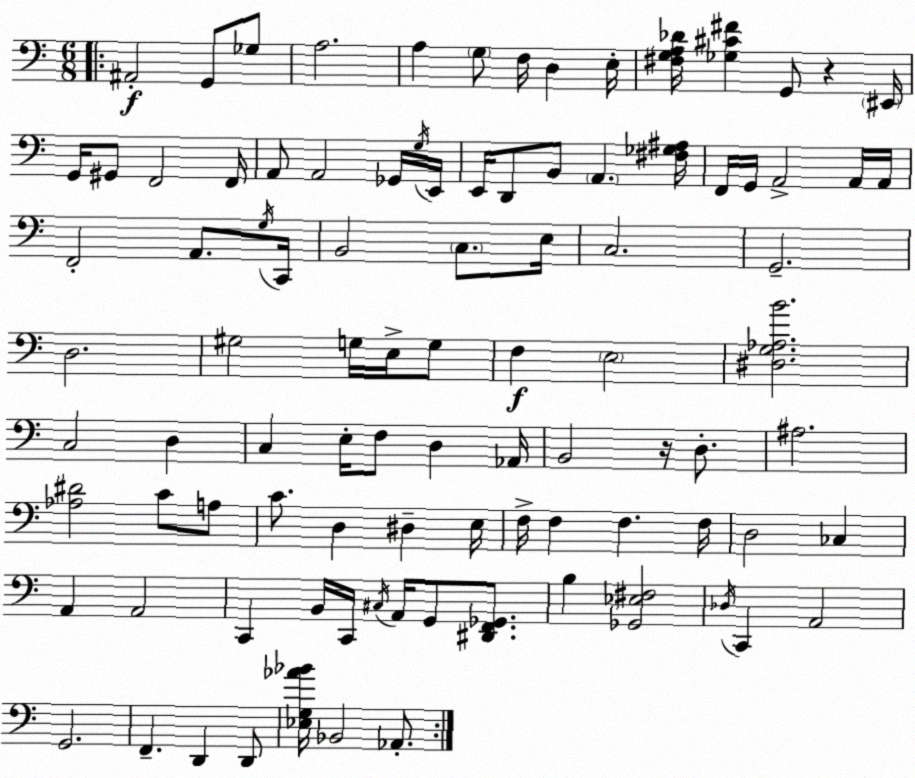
X:1
T:
M:6/8
L:1/8
K:C clef=bass
|: !f!.^A,,4 G,, _G, | A,6 | A,2 G, F,/2 D,2 .E,/2 | [^F,G,A,_D]/2 [_G,^C^F]2 =G,, z2 ^E,,/2 |
G,,/2 ^G,, F,,4 F,,/2 | A,, A,,4 _G,,/2 {/=G,/2} E,,/2 | E,,/2 D,, B,, A,,3 [^F,_G,^A,]/2 | F,,/2 G,,/2 !accent!A,,4 A,,/2 A,,/2 |
.F,,4 A,,3/2 {/G,/2} C,,/2 | B,,4 C,3/2 E,/2 | C,6 | !tenuto!G,,6 |
D,6 | ^G,4 =G,/2 !accent!E,/2 =G, | !f!F,2 E,4 | [^D,G,_A,B]6 |
C,4 D,2 | C,2 .E,/2 F, D,2 _A,,/2 | B,,4 z/2 .D,3/2 | ^A,6 |
[_A,^D]4 C =A, | C3/2 D,2 !tenuto!^D,2 E,/2 | !accent!F,/2 F,2 F,3 F,/2 | D,4 _C,2 |
A,,2 A,,4 | C,,2 B,,/2 C,,/2 {/^C,/2} A,,/2 G,, [^D,,F,,_G,,]3/2 | B,2 [_G,,_E,^F,]4 | {/_D,/2} C,,2 A,,4 |
G,,6 | !tenuto!F,,3 D,,2 D,, | [_E,G,_A_B]/2 _B,,4 ._A,,3/2 :|